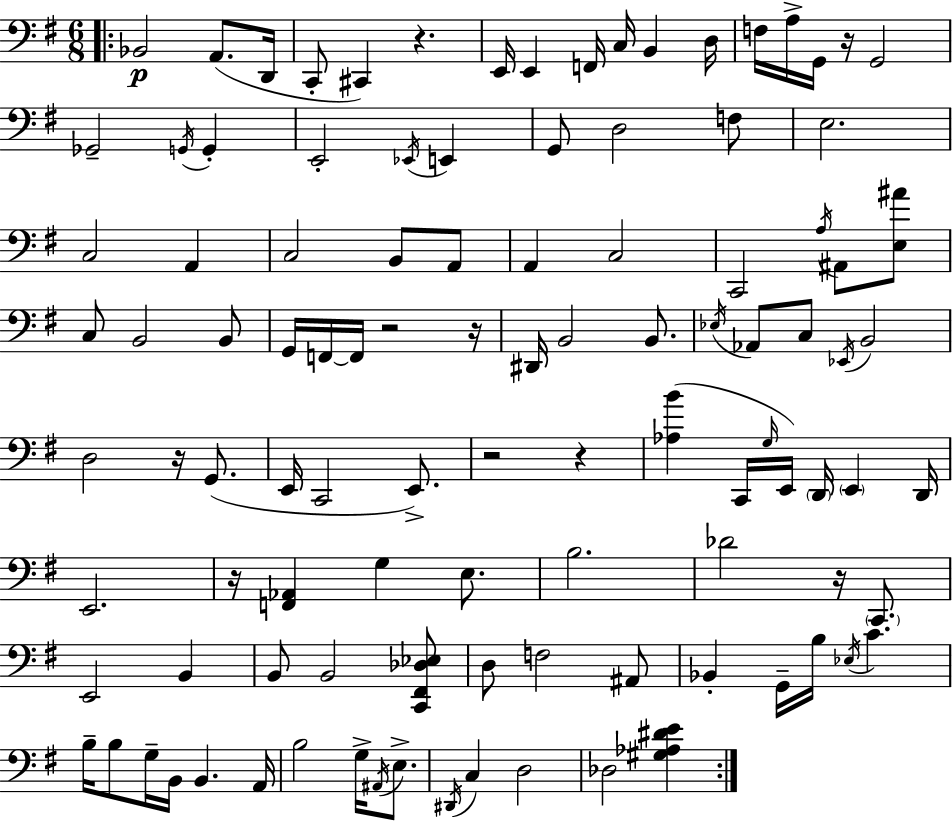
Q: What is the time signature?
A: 6/8